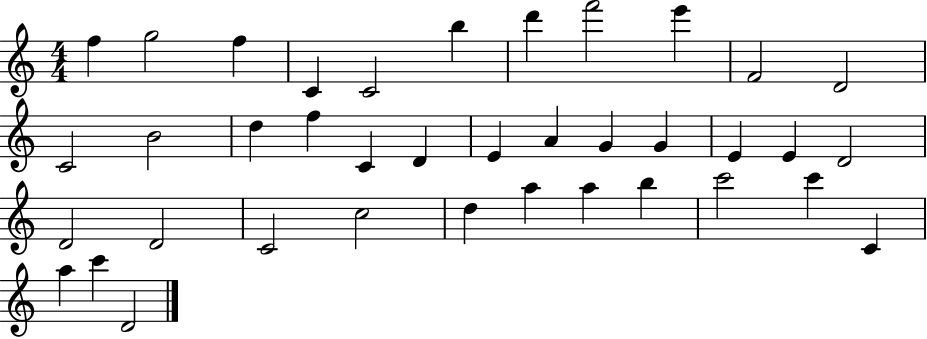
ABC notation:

X:1
T:
M:4/4
L:1/8
K:C
f2 g4 f2 | C2 C4 b2 | d'2 f'4 e'2 | F4 D4 |
C4 B4 | d2 f2 C2 D2 | E2 A2 G2 G2 | E2 E2 D4 |
D4 D4 | C4 c4 | d2 a2 a2 b2 | c'4 c'2 C2 |
a2 c'2 D4 |]